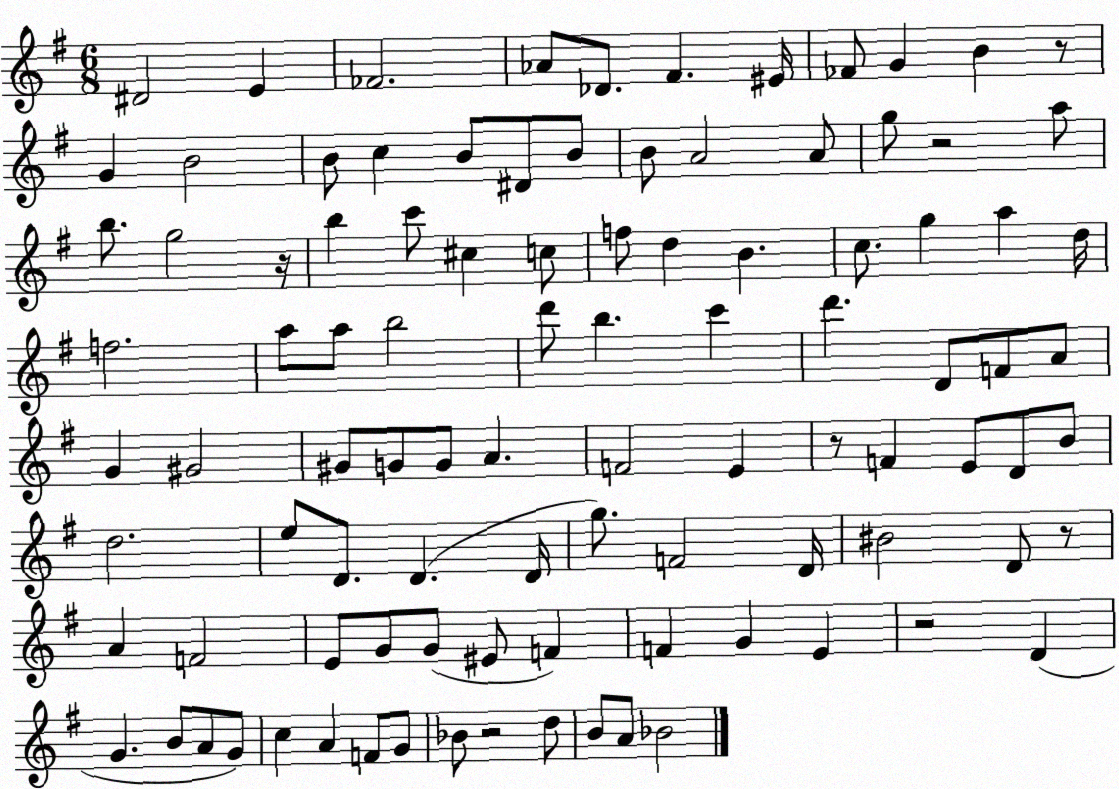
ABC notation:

X:1
T:
M:6/8
L:1/8
K:G
^D4 E2 | _F6 | _A _D3/2 F3 ^E/2 | _F G2 B2 z |
G2 B4 | B c2 B ^D B | B A4 A | g z4 a |
b3/2 g4 z/2 | b2 c' ^c2 =c | =f d2 B3 | c3/2 g2 a2 d/2 |
=f6 | a a b4 | d' b3 c'2 | d'3 D =F A |
G2 ^G4 | ^G =G =G A3 | =F4 E2 | z =F2 E D B |
d6 | e D3/2 (D3 D/2 | g3/2) =F4 D/2 | ^B4 D z |
A2 =F4 | E G (G ^E =F2) | =F2 G2 E2 | z4 (D2 |
G3 B A G) | c2 A2 =F G | _B z4 d | B A _B4 |]